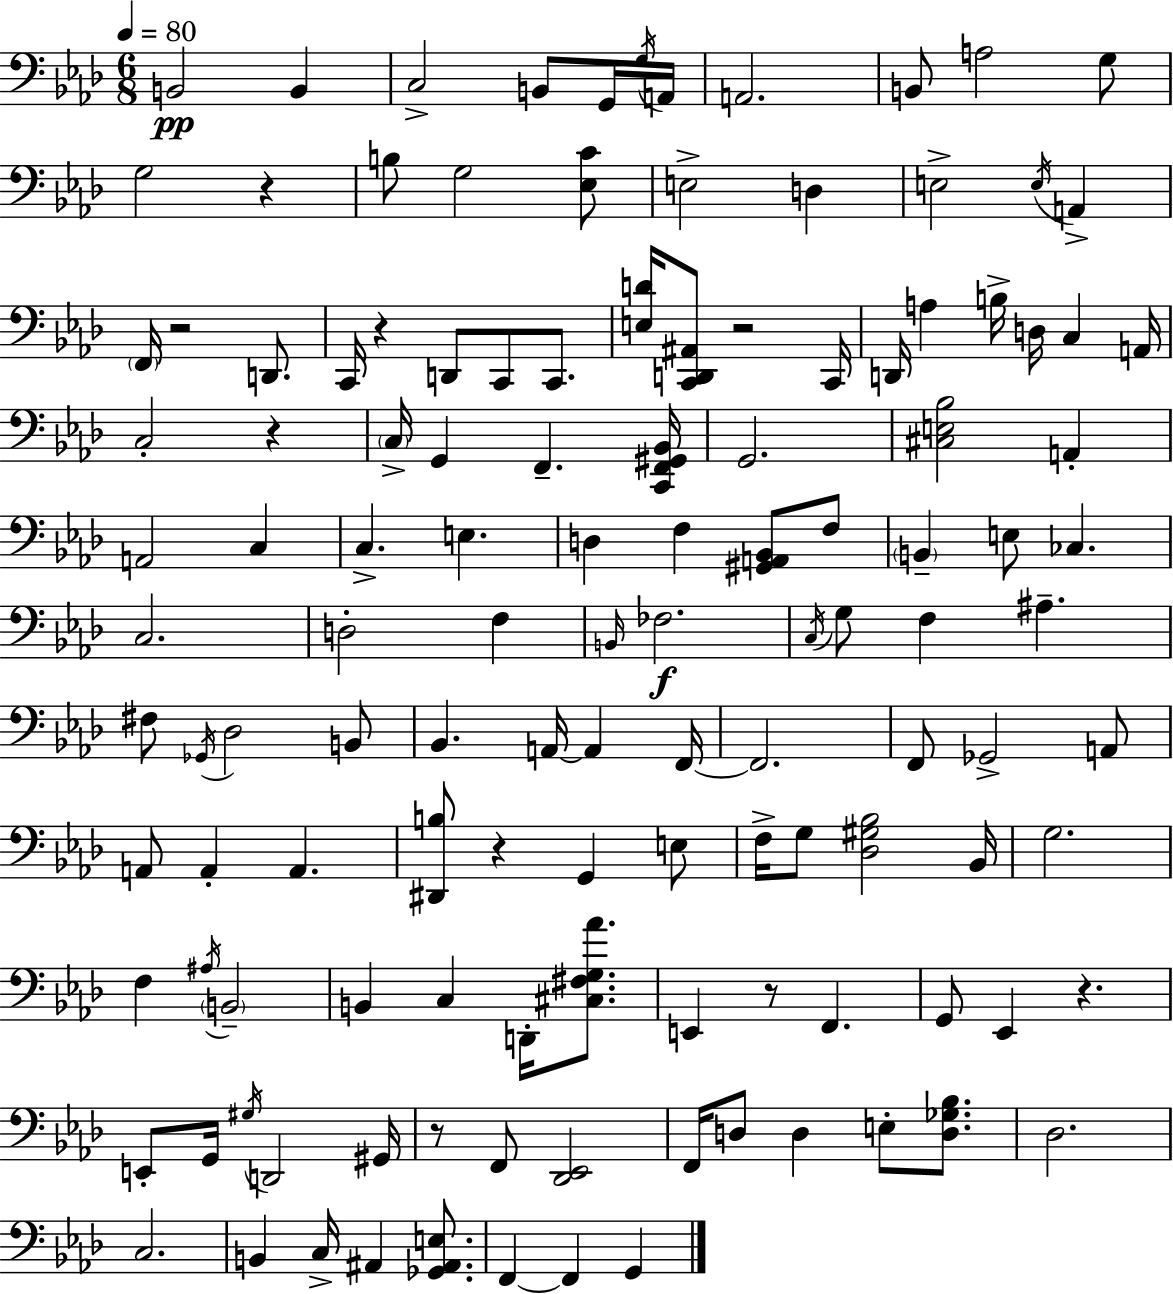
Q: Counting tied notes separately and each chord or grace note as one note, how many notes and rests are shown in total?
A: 127